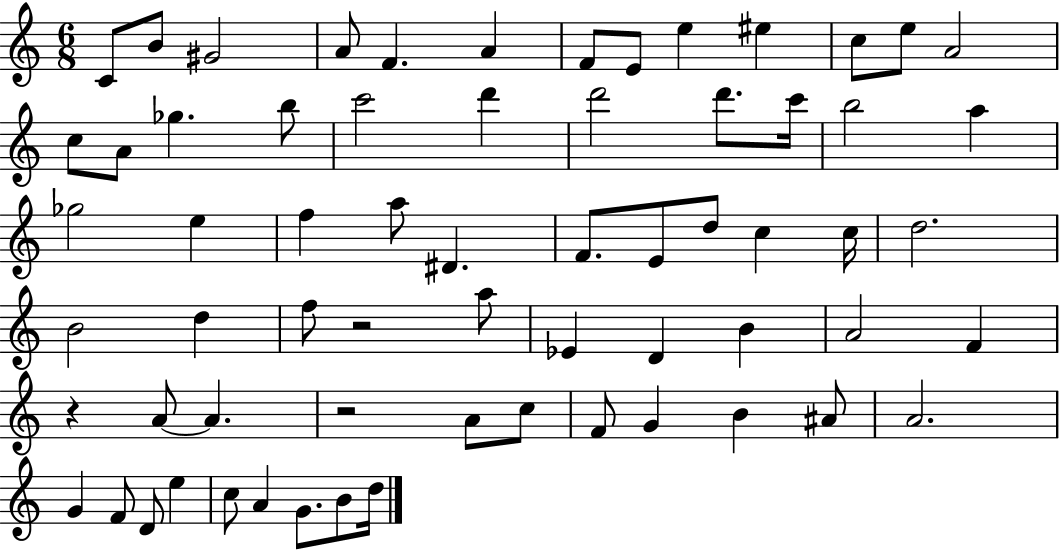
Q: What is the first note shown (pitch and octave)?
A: C4